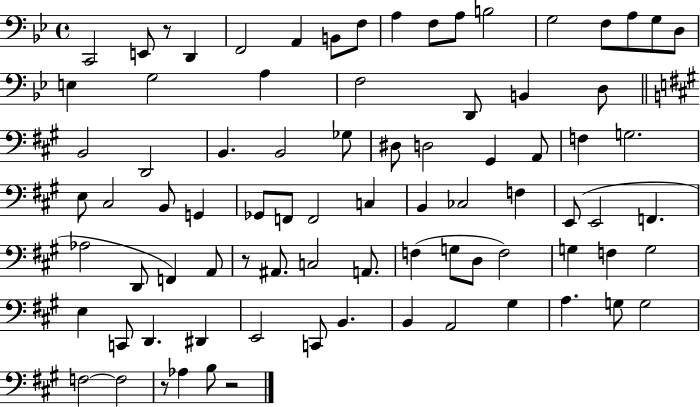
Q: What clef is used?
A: bass